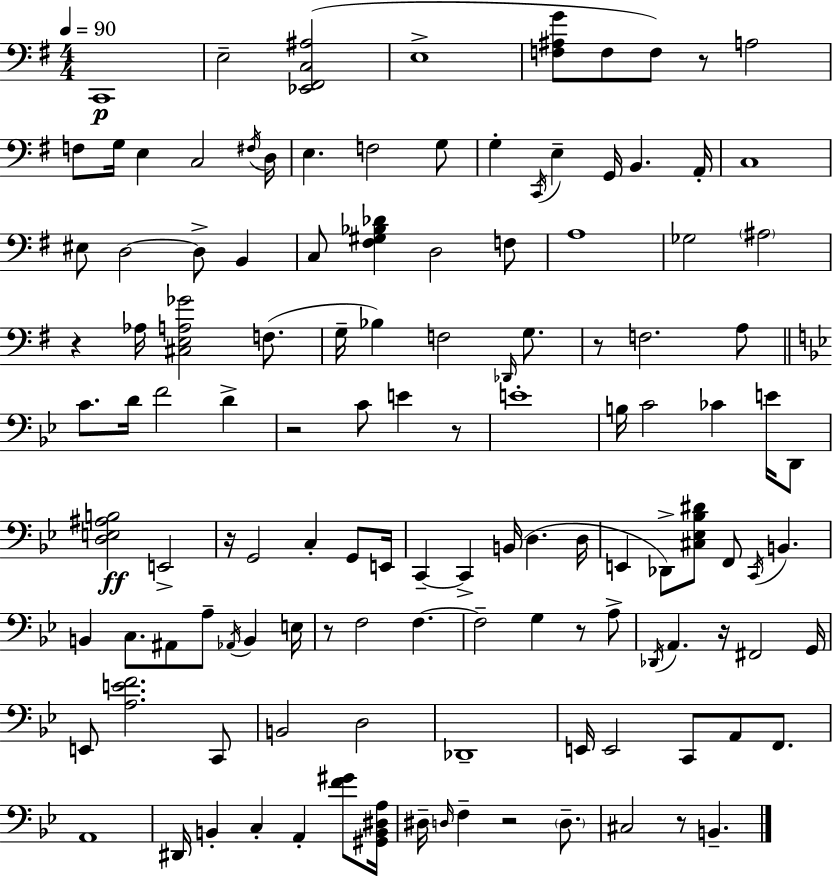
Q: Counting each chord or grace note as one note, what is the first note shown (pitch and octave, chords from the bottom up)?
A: C2